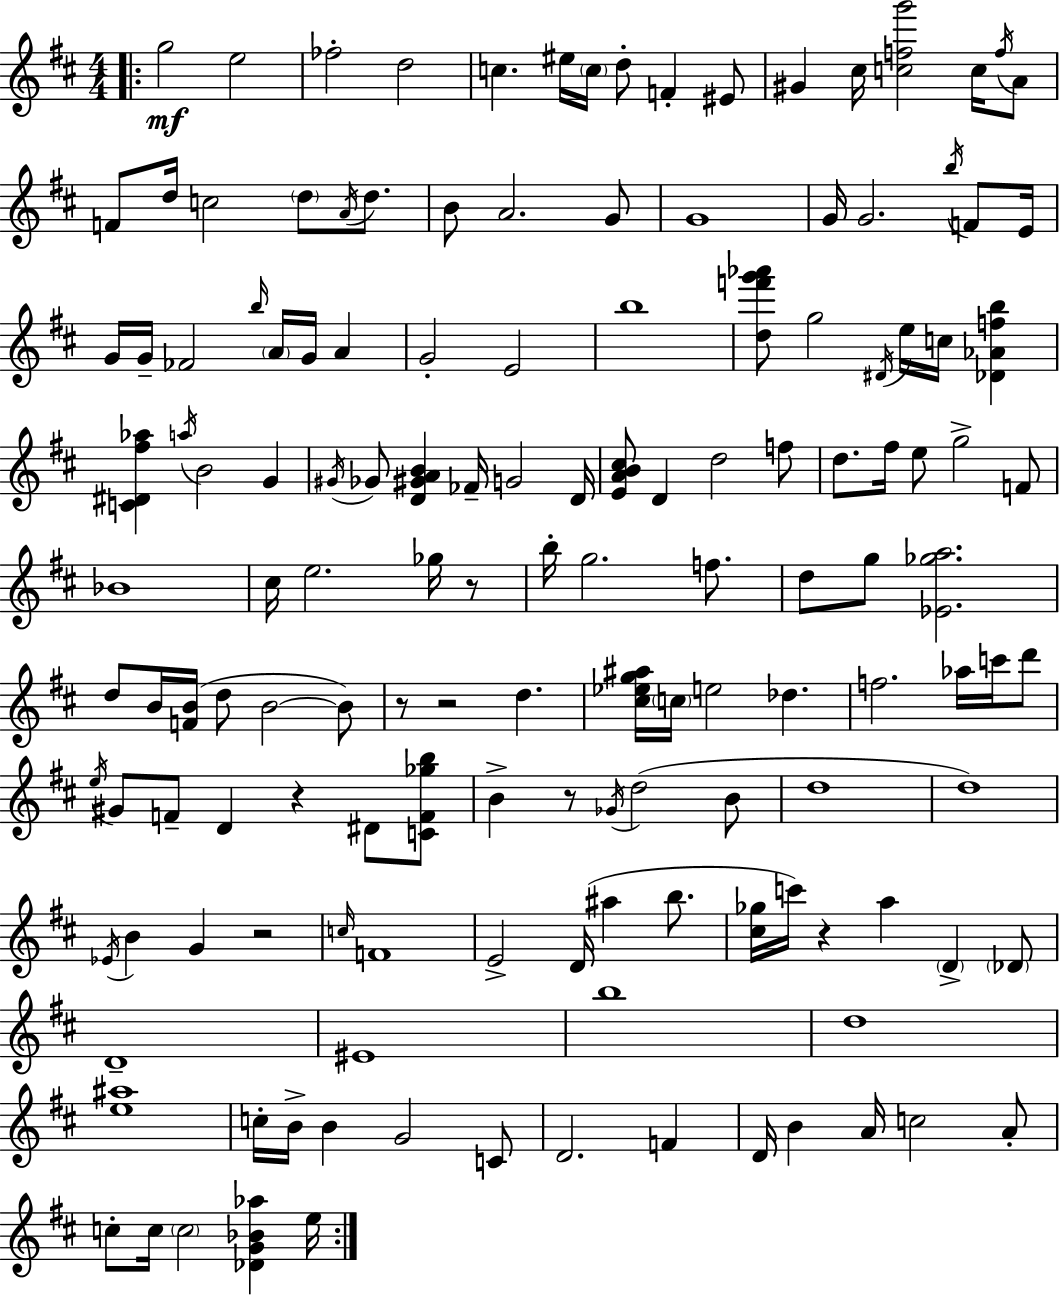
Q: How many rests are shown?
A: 7